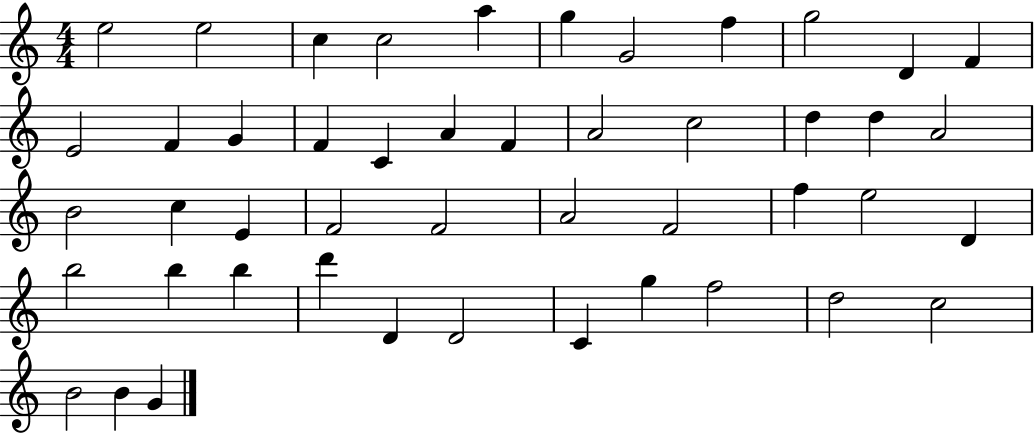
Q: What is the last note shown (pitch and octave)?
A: G4